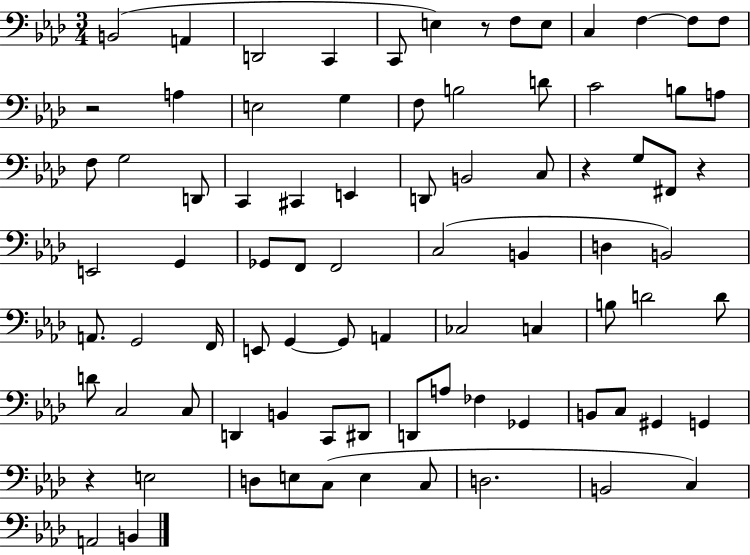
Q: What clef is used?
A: bass